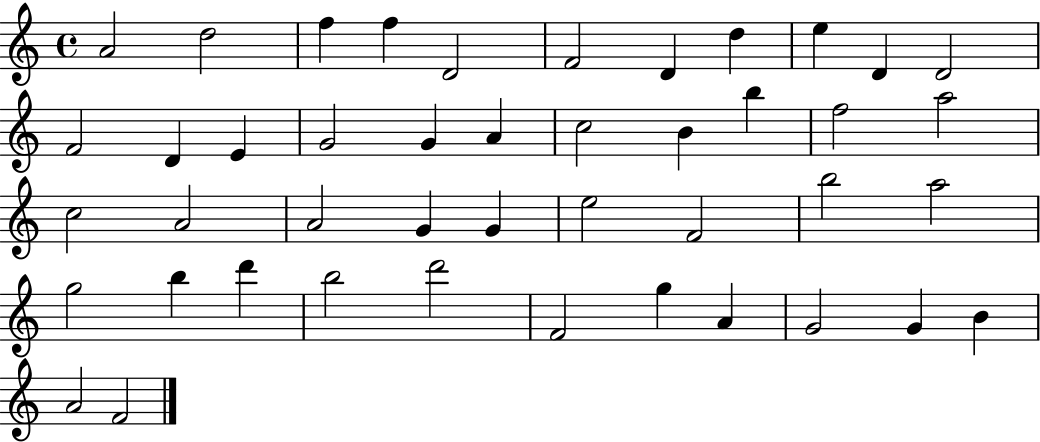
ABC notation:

X:1
T:
M:C
L:1/8
K:C
A4 d4 | f2 f2 D4 | F4 D2 d2 | e2 D2 D4 |
F4 D2 E2 | G4 G2 A2 | c4 B2 b2 | f4 a4 |
c4 A4 | A4 G2 G2 | e4 F4 | b4 a4 |
g4 b2 d'2 | b4 d'4 | F4 g2 A2 | G4 G2 B2 |
A4 F4 |]